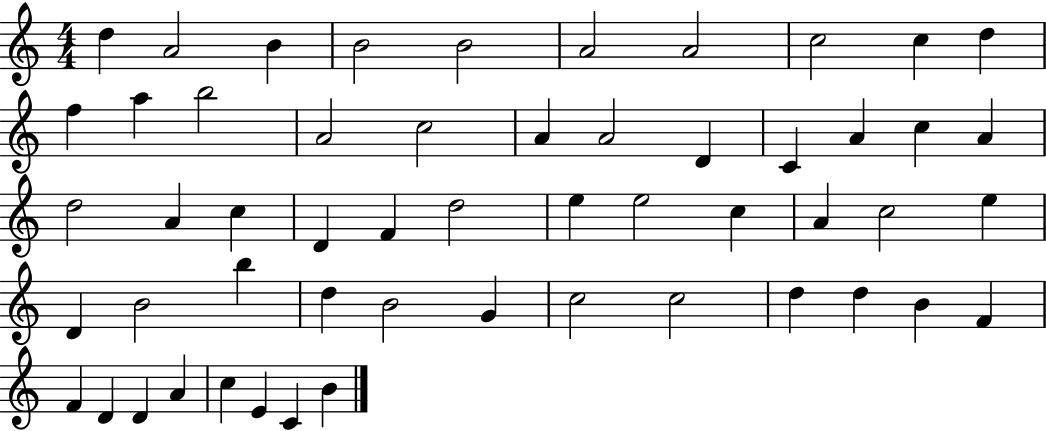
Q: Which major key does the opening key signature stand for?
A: C major